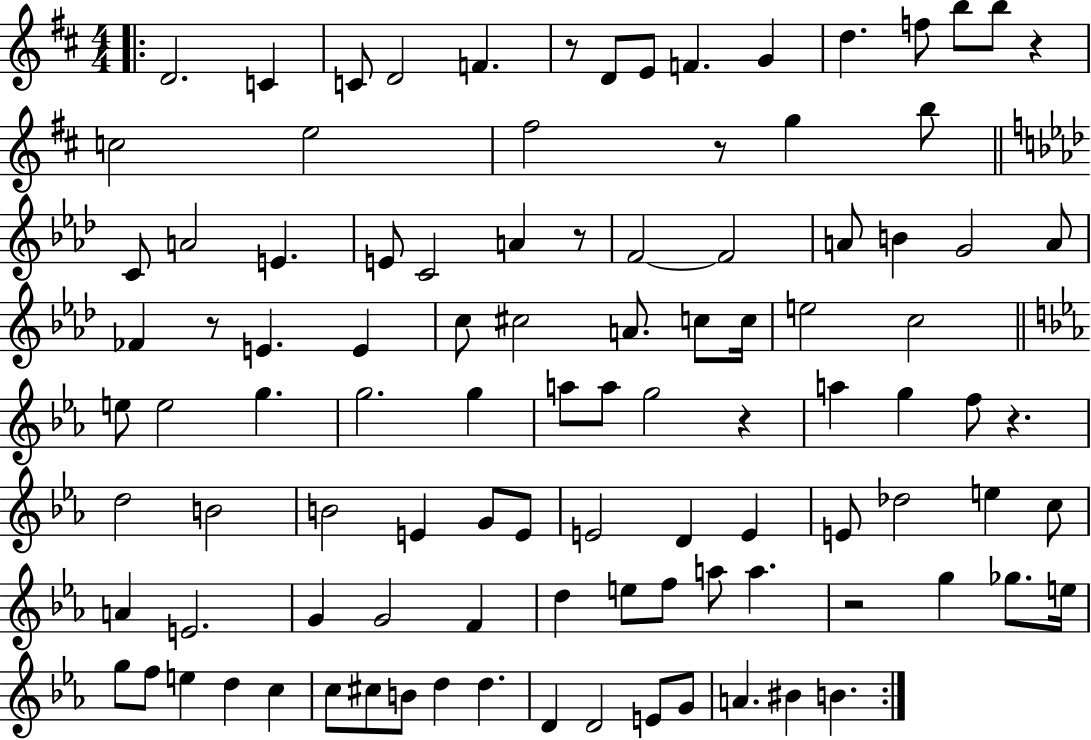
D4/h. C4/q C4/e D4/h F4/q. R/e D4/e E4/e F4/q. G4/q D5/q. F5/e B5/e B5/e R/q C5/h E5/h F#5/h R/e G5/q B5/e C4/e A4/h E4/q. E4/e C4/h A4/q R/e F4/h F4/h A4/e B4/q G4/h A4/e Fb4/q R/e E4/q. E4/q C5/e C#5/h A4/e. C5/e C5/s E5/h C5/h E5/e E5/h G5/q. G5/h. G5/q A5/e A5/e G5/h R/q A5/q G5/q F5/e R/q. D5/h B4/h B4/h E4/q G4/e E4/e E4/h D4/q E4/q E4/e Db5/h E5/q C5/e A4/q E4/h. G4/q G4/h F4/q D5/q E5/e F5/e A5/e A5/q. R/h G5/q Gb5/e. E5/s G5/e F5/e E5/q D5/q C5/q C5/e C#5/e B4/e D5/q D5/q. D4/q D4/h E4/e G4/e A4/q. B#4/q B4/q.